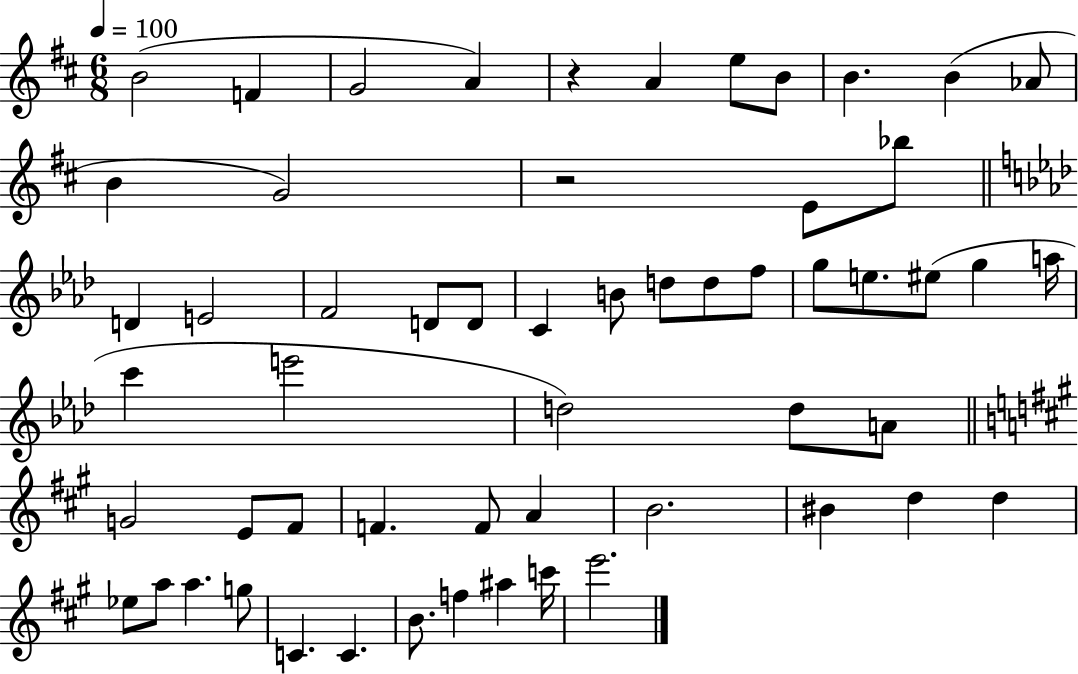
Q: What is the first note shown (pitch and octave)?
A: B4